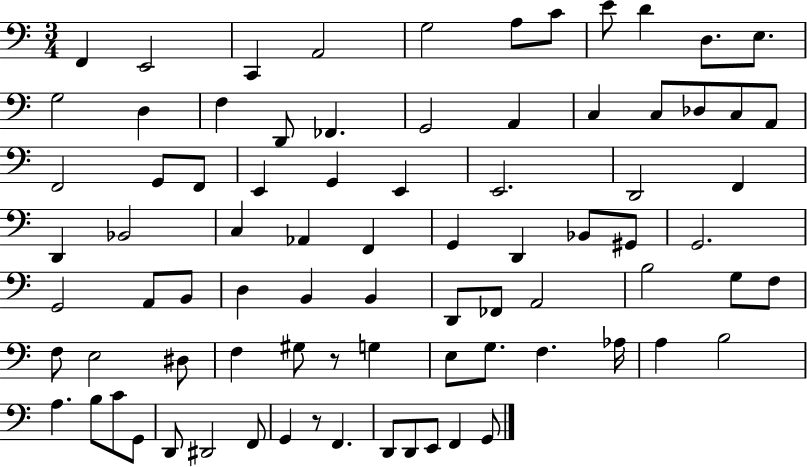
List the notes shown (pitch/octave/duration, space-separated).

F2/q E2/h C2/q A2/h G3/h A3/e C4/e E4/e D4/q D3/e. E3/e. G3/h D3/q F3/q D2/e Fb2/q. G2/h A2/q C3/q C3/e Db3/e C3/e A2/e F2/h G2/e F2/e E2/q G2/q E2/q E2/h. D2/h F2/q D2/q Bb2/h C3/q Ab2/q F2/q G2/q D2/q Bb2/e G#2/e G2/h. G2/h A2/e B2/e D3/q B2/q B2/q D2/e Fb2/e A2/h B3/h G3/e F3/e F3/e E3/h D#3/e F3/q G#3/e R/e G3/q E3/e G3/e. F3/q. Ab3/s A3/q B3/h A3/q. B3/e C4/e G2/e D2/e D#2/h F2/e G2/q R/e F2/q. D2/e D2/e E2/e F2/q G2/e